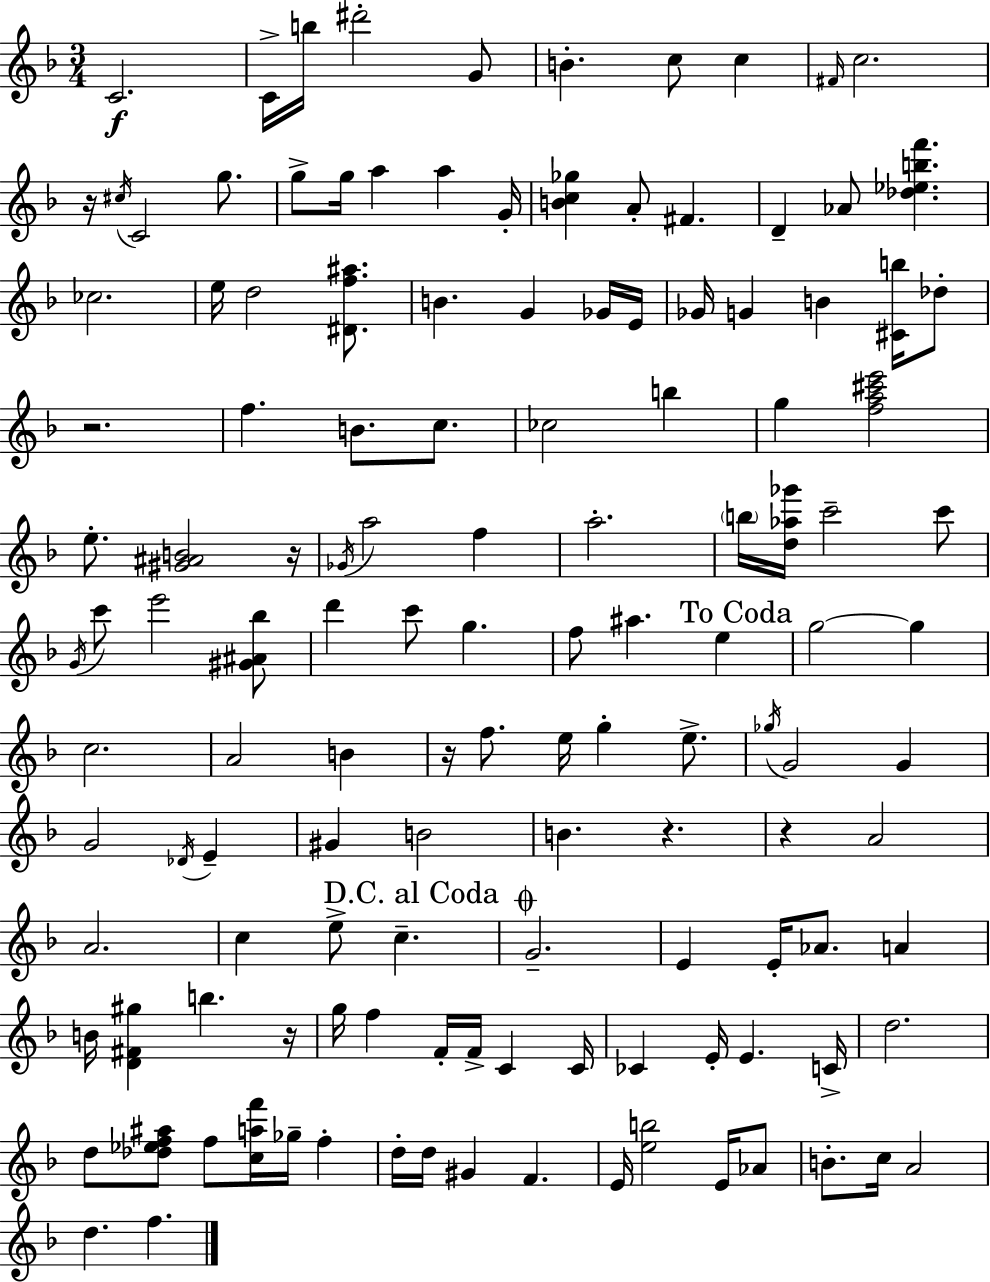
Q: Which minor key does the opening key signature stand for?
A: D minor